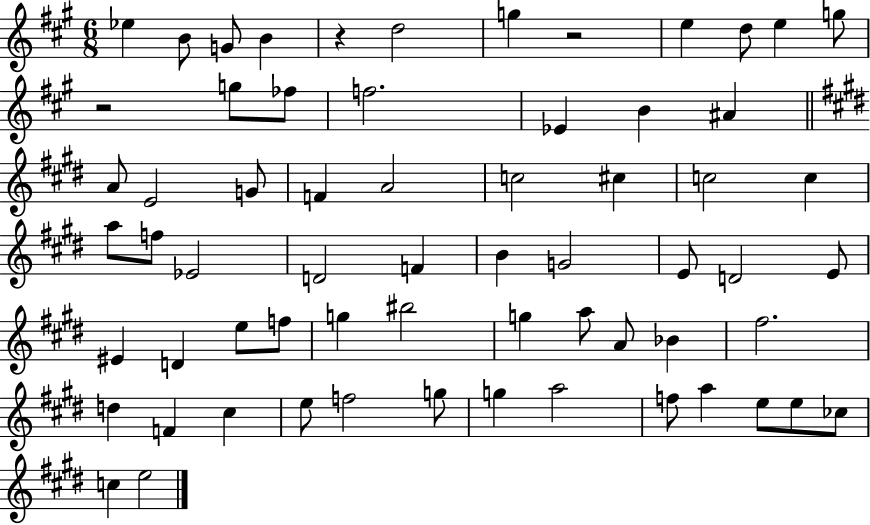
X:1
T:
M:6/8
L:1/8
K:A
_e2 B =G B2 | z2 d4 | =g2 z4 | e2 d e2 =g |
z4 =g _f | =f6 | _E2 B2 ^A2 ||
K:E
A E4 =G | =F2 A4 | =c4 ^c2 | =c4 =c2 |
a =f _E4 | =D4 =F2 | B2 =G4 | E =D4 E |
^E2 =D2 =e =f | =g2 ^b4 | =g2 a A _B2 | f6 |
=d2 =F2 c2 | e =f4 =g | =g2 a4 | =f a2 e e _c |
=c2 e4 |]